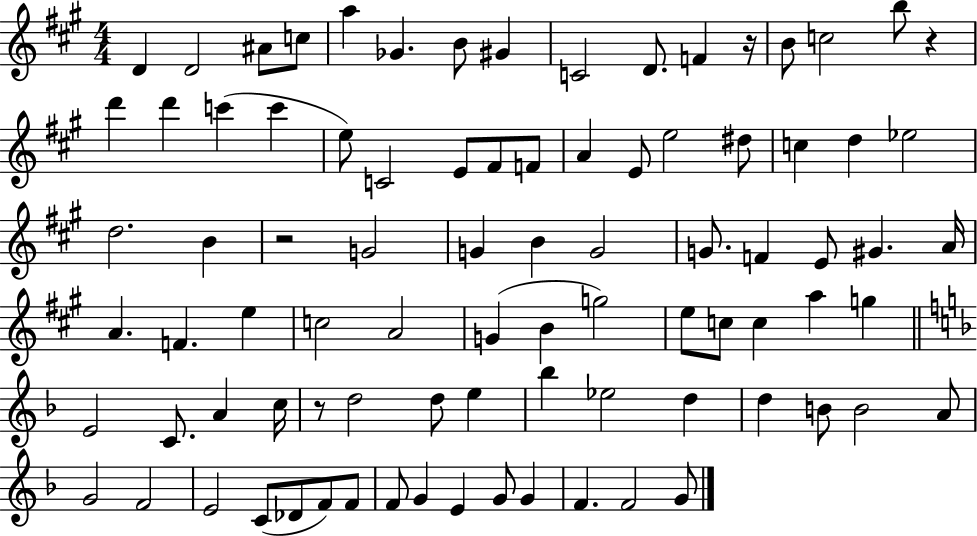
X:1
T:
M:4/4
L:1/8
K:A
D2 D4 ^A =c | a2 _G3 B ^G2 | =C4 D3/2 =F2 z/2 | B =c4 b z2 |
d'2 d'2 (=c'2 =c'2 | e) =C4 E F =F | A2 E e4 ^d | =c2 d2 _e4 |
d6 B2 | z4 =G4 | =G2 B2 =G4 | =G3/2 =F2 E ^G3 A/2 |
A3 =F3 e2 | =c4 A4 | (=G2 B2 =g4) | e =c =c2 a2 =g2 ||
K:F
E4 C3/2 A2 c/2 | z d4 d e2 | b2 _e4 d2 | d2 =B =B4 A |
G4 F4 | E4 (C _D F) F | F G2 E2 G G2 | F3 F4 G |]